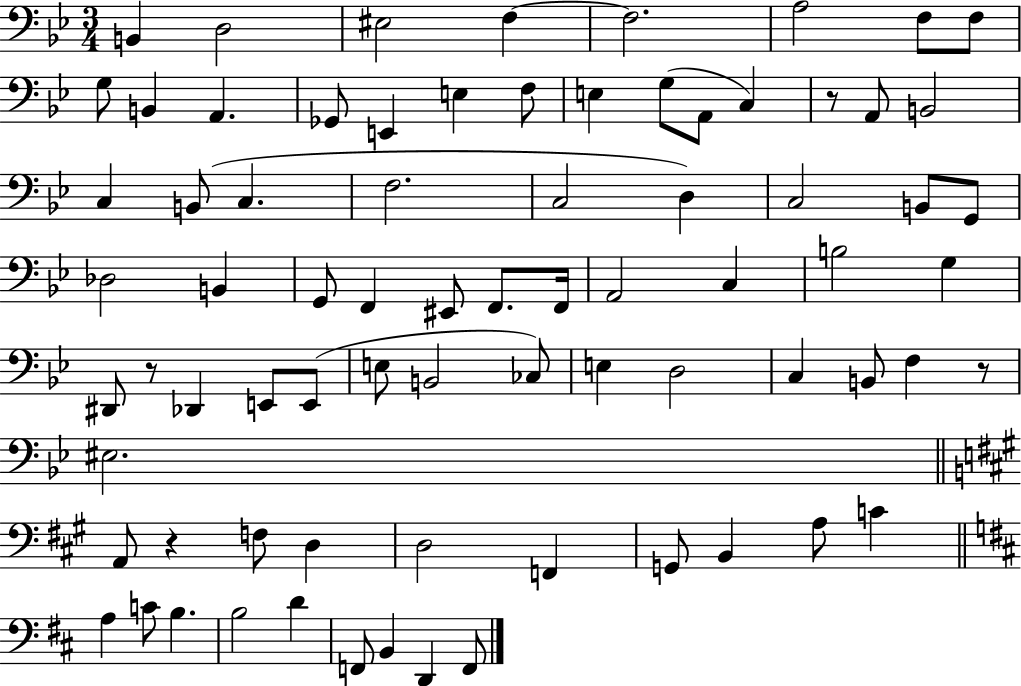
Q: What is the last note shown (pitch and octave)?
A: F2